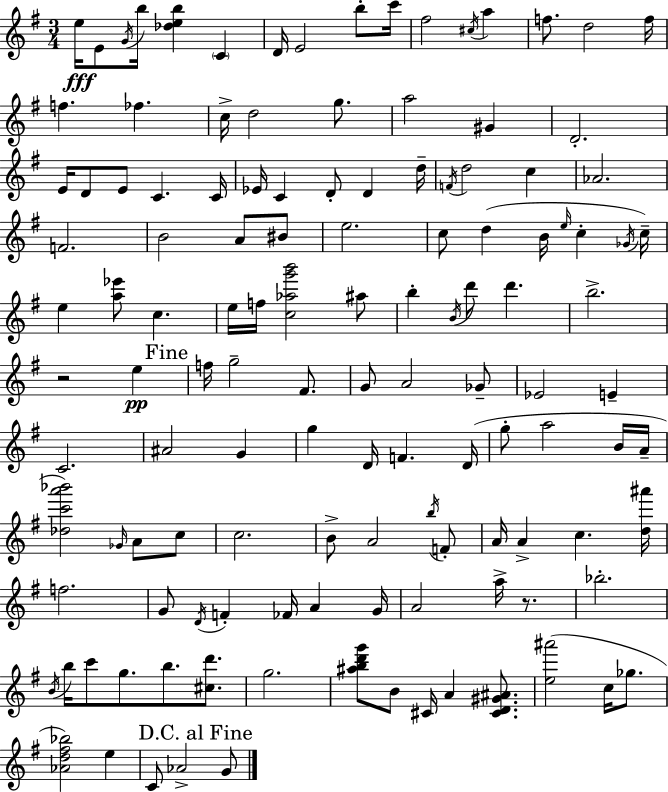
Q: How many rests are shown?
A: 2